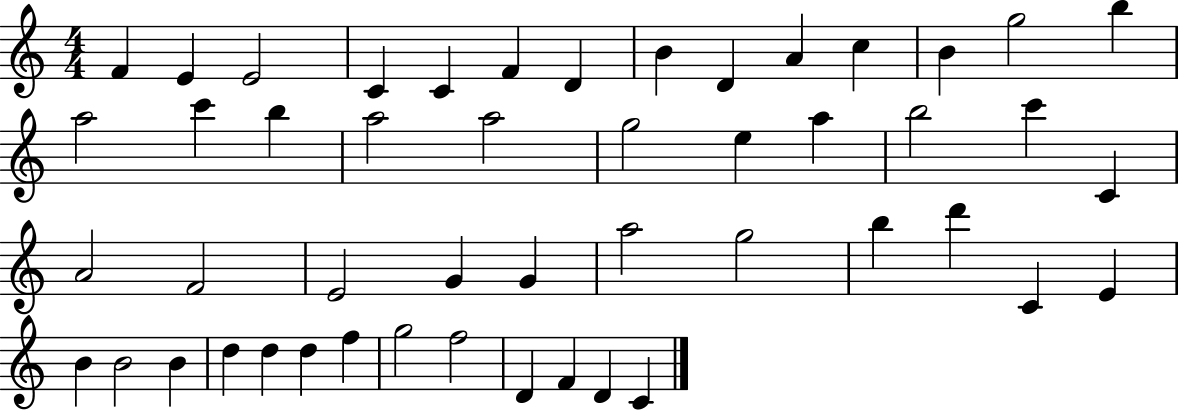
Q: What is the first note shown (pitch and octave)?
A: F4